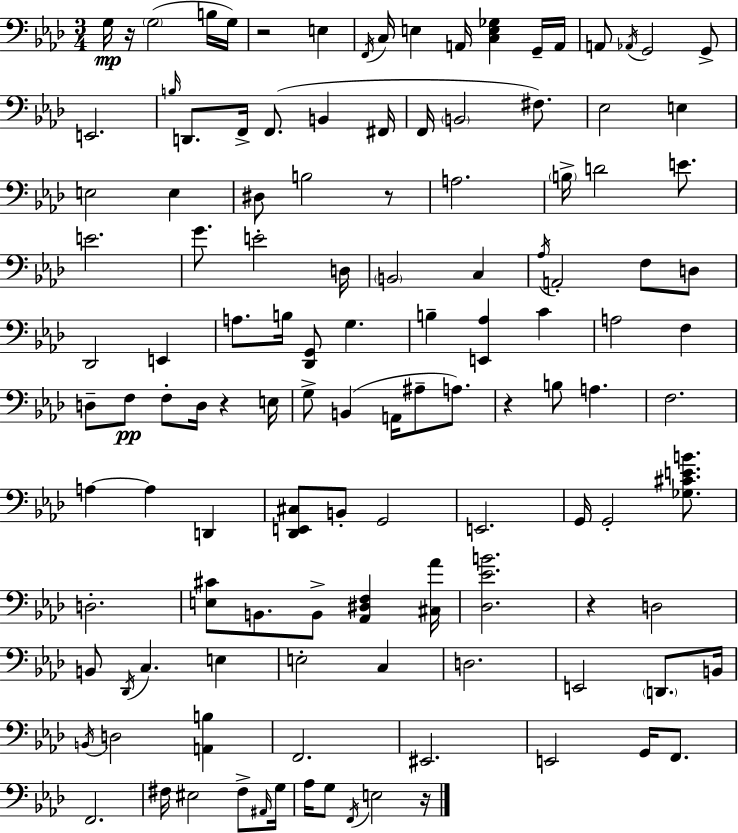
{
  \clef bass
  \numericTimeSignature
  \time 3/4
  \key f \minor
  g16\mp r16 \parenthesize g2( b16 g16) | r2 e4 | \acciaccatura { f,16 } c16 e4 a,16 <c e ges>4 g,16-- a,16 | a,8 \acciaccatura { aes,16 } g,2 g,8-> | \break e,2. | \grace { b16 } d,8. f,16-> f,8.( b,4 fis,16 | f,16 \parenthesize b,2 fis8.) | ees2 e4 | \break e2 e4 | dis8 b2 r8 | a2. | \parenthesize b16-> d'2 e'8. | \break e'2. | g'8. e'2-. d16 | \parenthesize b,2 c4 | \acciaccatura { aes16 } a,2-. f8 d8 | \break des,2 e,4 | a8. b16 <des, g,>8 g4. | b4-- <e, aes>4 c'4 | a2 f4 | \break d8-- f8\pp f8-. d16 r4 e16 | g8-> b,4( a,16 ais8-- a8.) | r4 b8 a4. | f2. | \break a4~ a4 d,4 | <des, e, cis>8 b,8-. g,2 | e,2. | g,16 g,2-. <ges cis' e' b'>8. | \break d2.-. | <e cis'>8 b,8. b,8-> <aes, dis f>4 <cis aes'>16 | <des ees' b'>2. | r4 d2 | \break b,8 \acciaccatura { des,16 } c4. e4 | e2-. c4 | d2. | e,2 \parenthesize d,8. b,16 | \break \acciaccatura { b,16 } d2 <a, b>4 | f,2. | eis,2. | e,2 g,16 f,8. | \break f,2. | fis16 eis2 fis8-> \grace { ais,16 } g16 | aes16 g8 \acciaccatura { f,16 } e2 r16 | \bar "|."
}